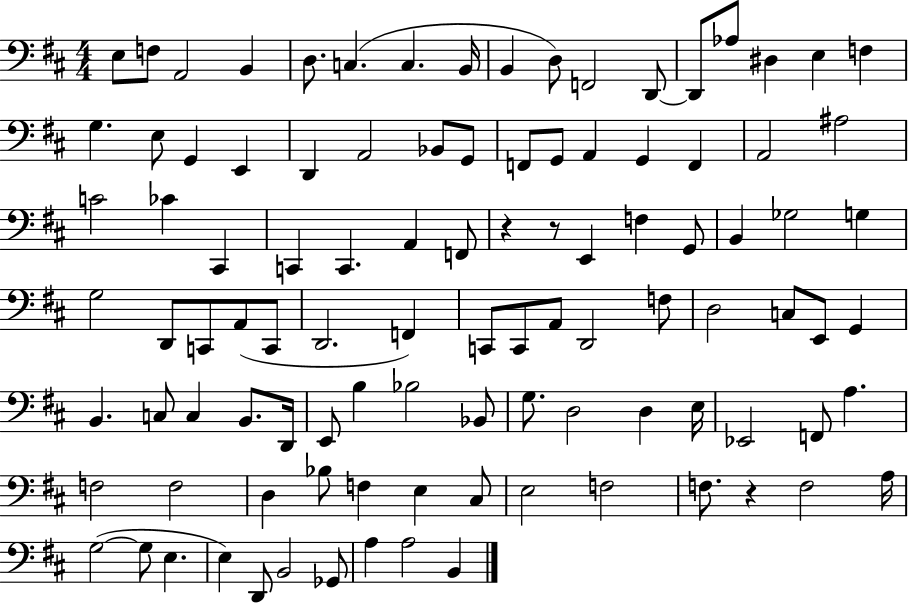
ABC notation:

X:1
T:
M:4/4
L:1/8
K:D clef=bass
E, =F, A,,4 B,,2 | D,3/2 (=C,3 =C,3 B,,/2 | B,,2 D,) =F,,4 D,,- | D,, _A, ^D,2 E,2 =F,2 |
G,3 E, G,,2 E,,2 | D,,2 A,,4 _B,, G,, | =F,, G,, A,,2 G,,2 =F,,2 | A,,4 ^A,4 |
=C4 _C2 ^C,,2 | =C,,2 =C,,3 A,,2 =F,, | z2 z E,,2 =F,2 G,, | B,,2 _G,4 =G,2 |
G,4 D,, =C,, (A,, =C,, | D,,6 =F,,2) | =C,, =C,, A,, D,,4 =F, | D,4 =C, E,, G,,2 |
B,,3 =C, =C,2 B,,3/2 D,,/2 | E,, B,2 _B,4 _B,, | G,3/2 D,4 D,2 E,/2 | _E,,4 =F,, A,3 |
=F,4 =F,4 | D,2 _B, =F,2 E,2 C, | E,4 =F,4 | =F,3/2 z2 =F,4 A,/2 |
(G,4- G, E,3 | E,2) D,, B,,4 _G,, | A,2 A,4 B,,2 |]